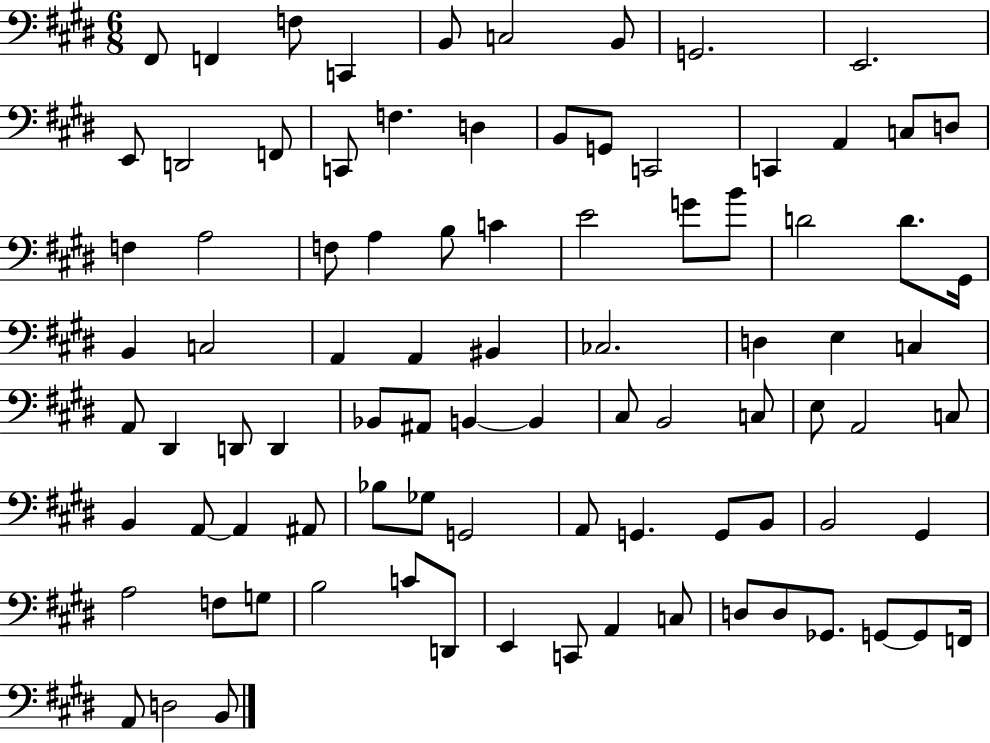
{
  \clef bass
  \numericTimeSignature
  \time 6/8
  \key e \major
  fis,8 f,4 f8 c,4 | b,8 c2 b,8 | g,2. | e,2. | \break e,8 d,2 f,8 | c,8 f4. d4 | b,8 g,8 c,2 | c,4 a,4 c8 d8 | \break f4 a2 | f8 a4 b8 c'4 | e'2 g'8 b'8 | d'2 d'8. gis,16 | \break b,4 c2 | a,4 a,4 bis,4 | ces2. | d4 e4 c4 | \break a,8 dis,4 d,8 d,4 | bes,8 ais,8 b,4~ b,4 | cis8 b,2 c8 | e8 a,2 c8 | \break b,4 a,8~ a,4 ais,8 | bes8 ges8 g,2 | a,8 g,4. g,8 b,8 | b,2 gis,4 | \break a2 f8 g8 | b2 c'8 d,8 | e,4 c,8 a,4 c8 | d8 d8 ges,8. g,8~ g,8 f,16 | \break a,8 d2 b,8 | \bar "|."
}